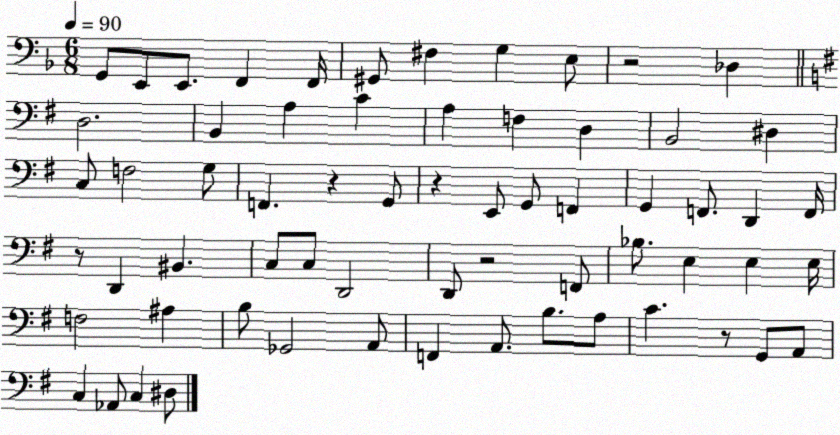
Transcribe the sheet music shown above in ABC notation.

X:1
T:
M:6/8
L:1/8
Q:1/4=90
K:F clef=bass
G,, E,, E,,3/2 F,,2 F,,/2 | ^G,, ^F,2 =G,2 E, | z4 _D,2 ||
K:G clef=bass
D,6 | B,,2 A,2 C2 | A,2 =F,2 D,2 | B,,4 ^D,2 |
C, =F,4 G, | =F,,3 z2 G,, | z2 E,, G,, =F,,2 | G,,2 =F,,3/2 D,,2 =F,,/2 |
z D,,2 ^B,,3 | C, C, D,,4 | D,, z4 =F,, | _B,3/2 E,2 E,2 E,/2 |
=F,4 ^A,2 | B, _G,,4 A,, | =F,,2 A,,3/2 B,3/2 A, | C3 z G,, A,, |
C,2 _A,, C,2 ^D, |]